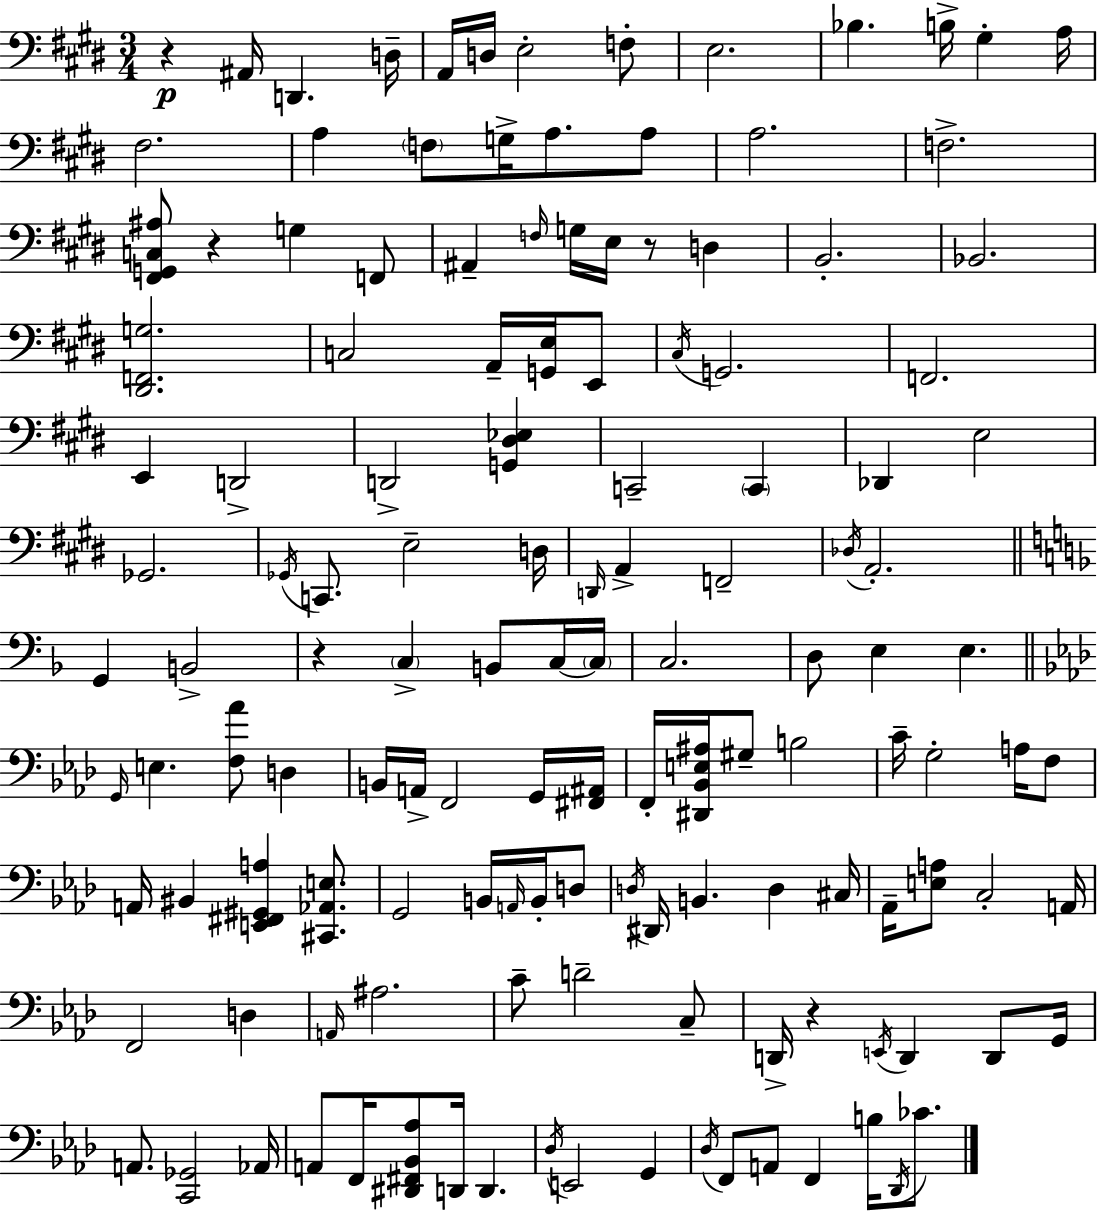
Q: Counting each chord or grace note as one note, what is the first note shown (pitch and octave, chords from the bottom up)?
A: A#2